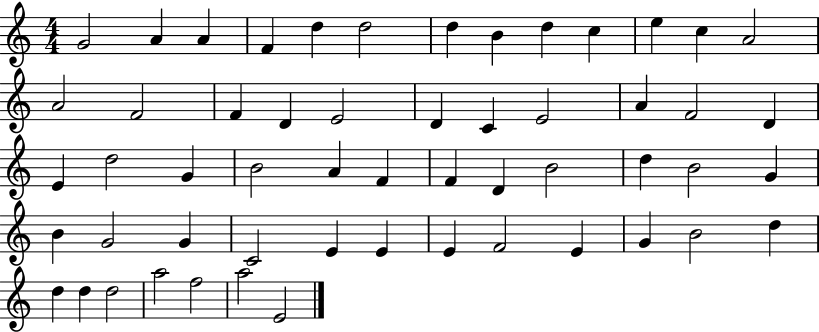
{
  \clef treble
  \numericTimeSignature
  \time 4/4
  \key c \major
  g'2 a'4 a'4 | f'4 d''4 d''2 | d''4 b'4 d''4 c''4 | e''4 c''4 a'2 | \break a'2 f'2 | f'4 d'4 e'2 | d'4 c'4 e'2 | a'4 f'2 d'4 | \break e'4 d''2 g'4 | b'2 a'4 f'4 | f'4 d'4 b'2 | d''4 b'2 g'4 | \break b'4 g'2 g'4 | c'2 e'4 e'4 | e'4 f'2 e'4 | g'4 b'2 d''4 | \break d''4 d''4 d''2 | a''2 f''2 | a''2 e'2 | \bar "|."
}